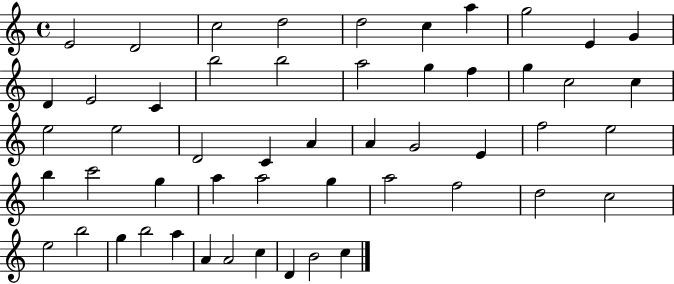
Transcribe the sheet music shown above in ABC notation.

X:1
T:
M:C
L:1/8
K:C
E4 D4 | c4 d4 | d4 c2 a2 | g4 E2 G2 |
D2 E4 C2 | b4 b4 | a4 g2 f2 | g2 c4 c2 |
e4 e4 | D4 C2 A2 | A2 G4 E2 | f4 e4 |
b2 c'4 g2 | a2 a4 g2 | a4 f4 | d4 c4 |
e4 b4 | g2 b4 a2 | A2 A4 c2 | D2 B4 c2 |]